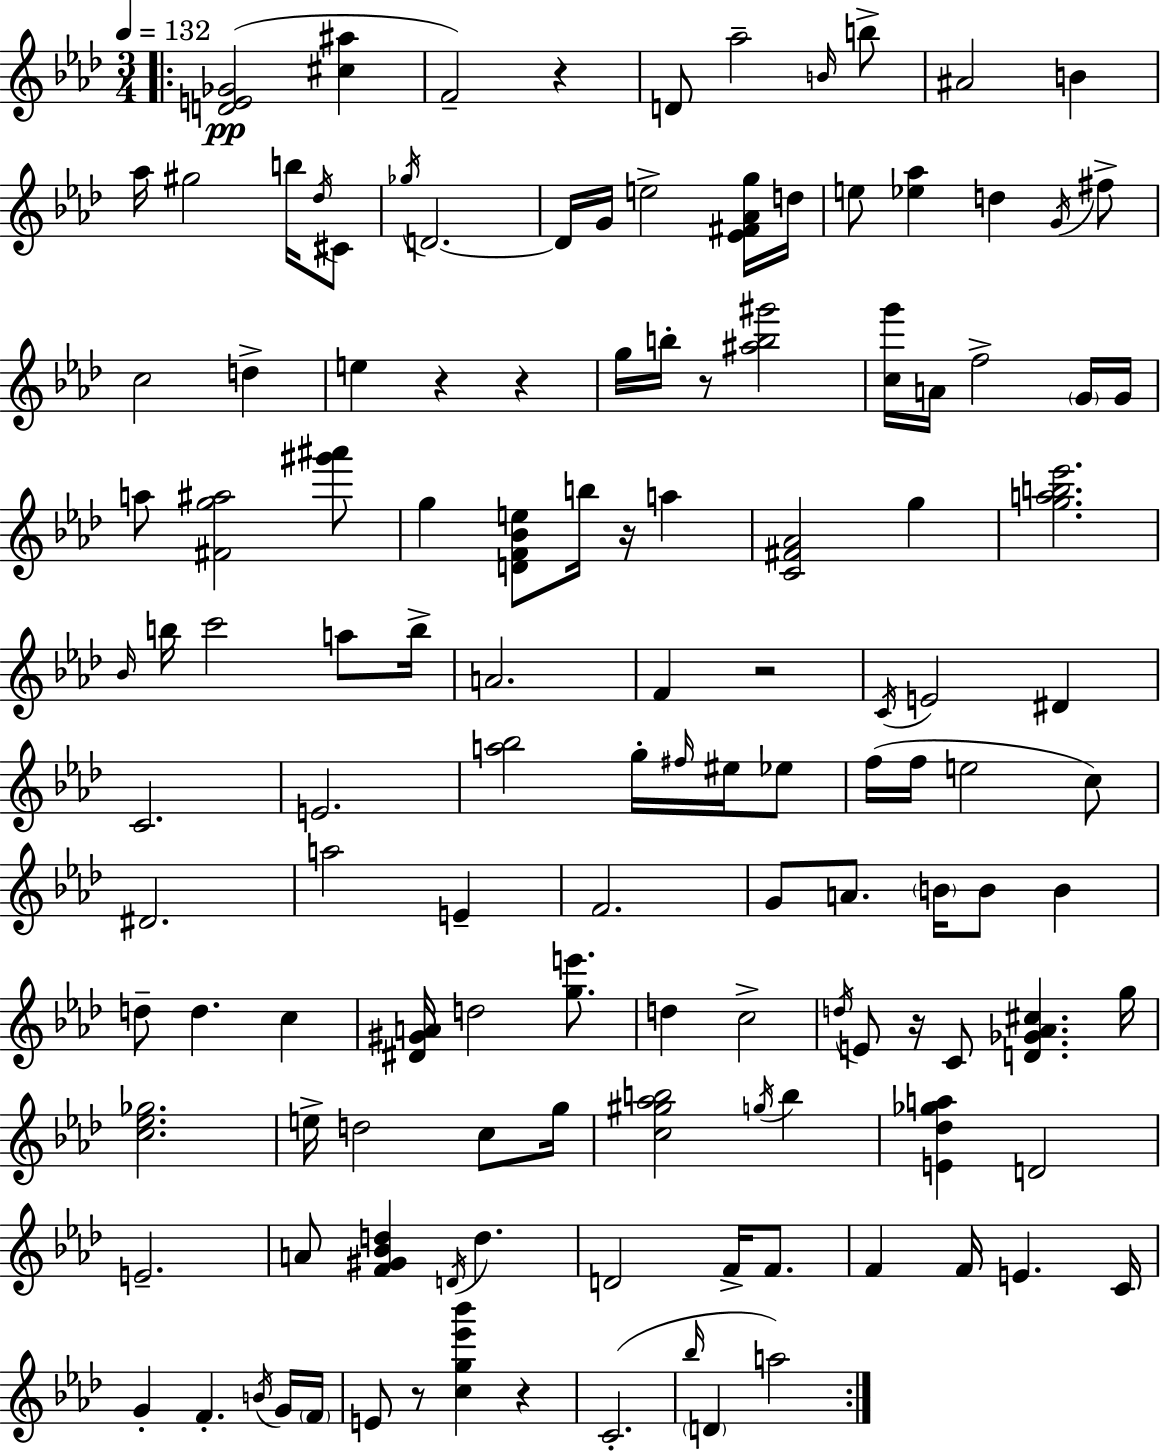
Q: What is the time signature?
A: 3/4